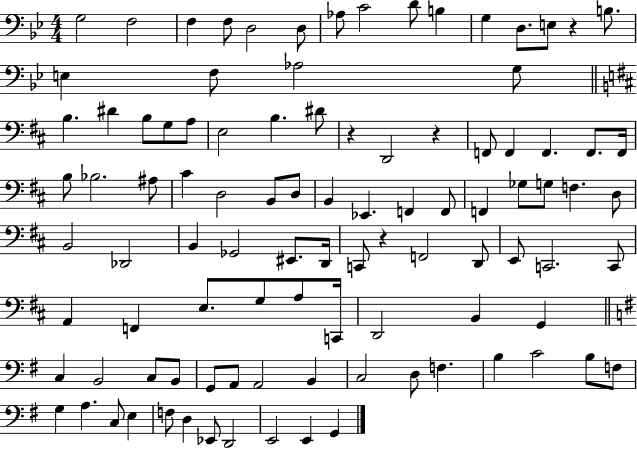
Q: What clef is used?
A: bass